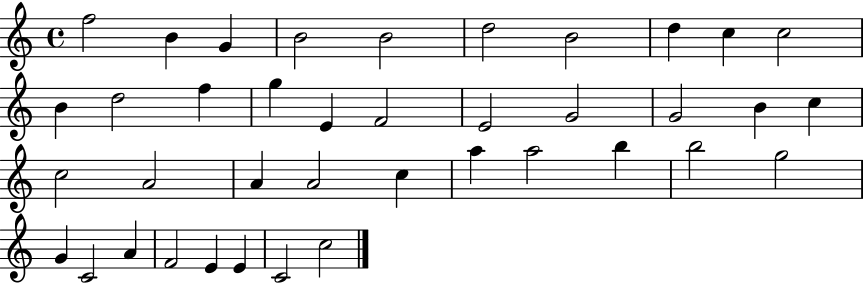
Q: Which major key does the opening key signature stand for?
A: C major